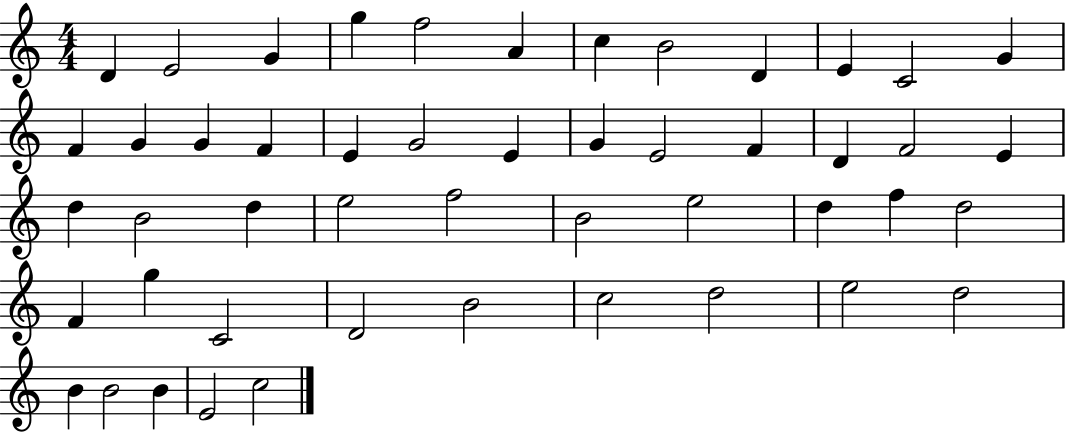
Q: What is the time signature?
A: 4/4